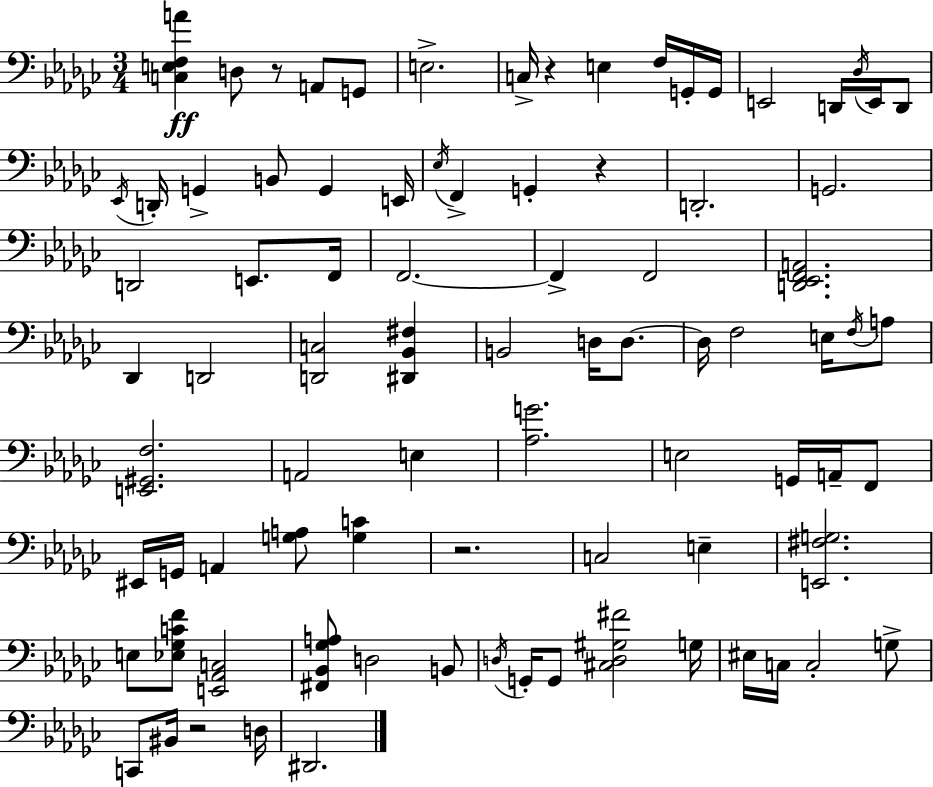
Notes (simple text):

[C3,E3,F3,A4]/q D3/e R/e A2/e G2/e E3/h. C3/s R/q E3/q F3/s G2/s G2/s E2/h D2/s {Db3/s} E2/s D2/e {Eb2/s} D2/s G2/q B2/e G2/q E2/s {Eb3/s} F2/q G2/q R/q D2/h. G2/h. D2/h E2/e. F2/s F2/h. F2/q F2/h [D2,Eb2,F2,A2]/h. Db2/q D2/h [D2,C3]/h [D#2,Bb2,F#3]/q B2/h D3/s D3/e. D3/s F3/h E3/s {F3/s} A3/e [E2,G#2,F3]/h. A2/h E3/q [Ab3,G4]/h. E3/h G2/s A2/s F2/e E#2/s G2/s A2/q [G3,A3]/e [G3,C4]/q R/h. C3/h E3/q [E2,F#3,G3]/h. E3/e [Eb3,Gb3,C4,F4]/e [E2,Ab2,C3]/h [F#2,Bb2,Gb3,A3]/e D3/h B2/e {D3/s} G2/s G2/e [C#3,D3,G#3,F#4]/h G3/s E#3/s C3/s C3/h G3/e C2/e B#2/s R/h D3/s D#2/h.